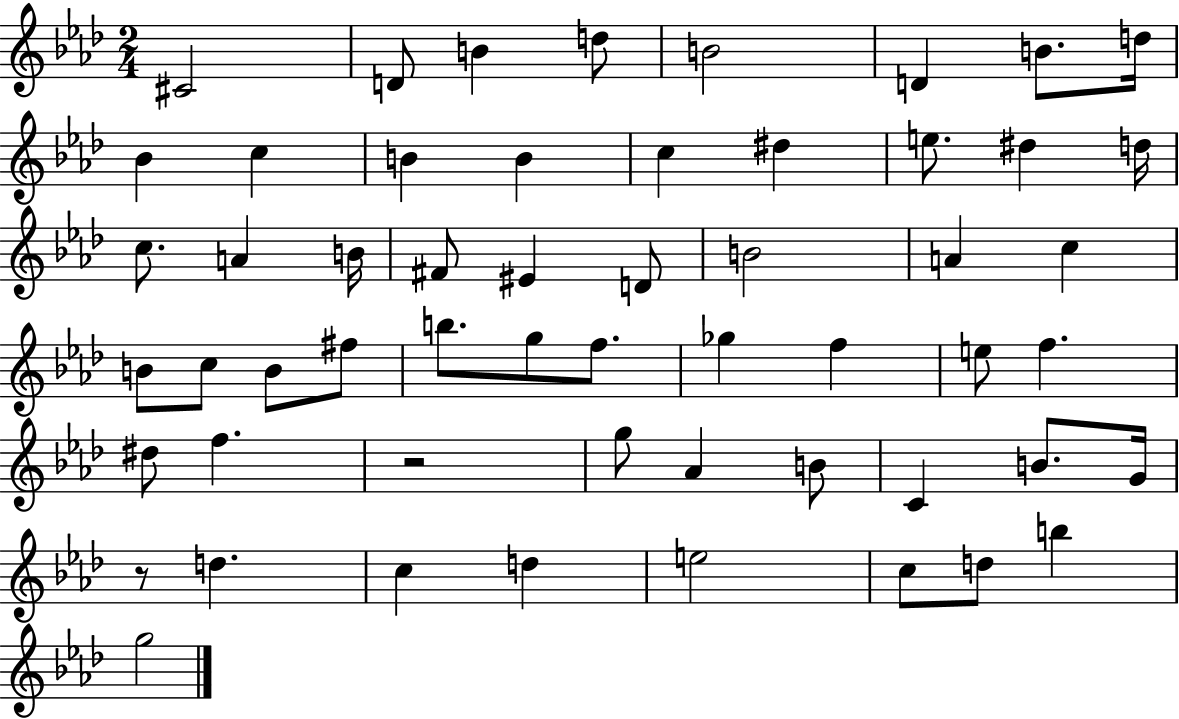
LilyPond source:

{
  \clef treble
  \numericTimeSignature
  \time 2/4
  \key aes \major
  cis'2 | d'8 b'4 d''8 | b'2 | d'4 b'8. d''16 | \break bes'4 c''4 | b'4 b'4 | c''4 dis''4 | e''8. dis''4 d''16 | \break c''8. a'4 b'16 | fis'8 eis'4 d'8 | b'2 | a'4 c''4 | \break b'8 c''8 b'8 fis''8 | b''8. g''8 f''8. | ges''4 f''4 | e''8 f''4. | \break dis''8 f''4. | r2 | g''8 aes'4 b'8 | c'4 b'8. g'16 | \break r8 d''4. | c''4 d''4 | e''2 | c''8 d''8 b''4 | \break g''2 | \bar "|."
}